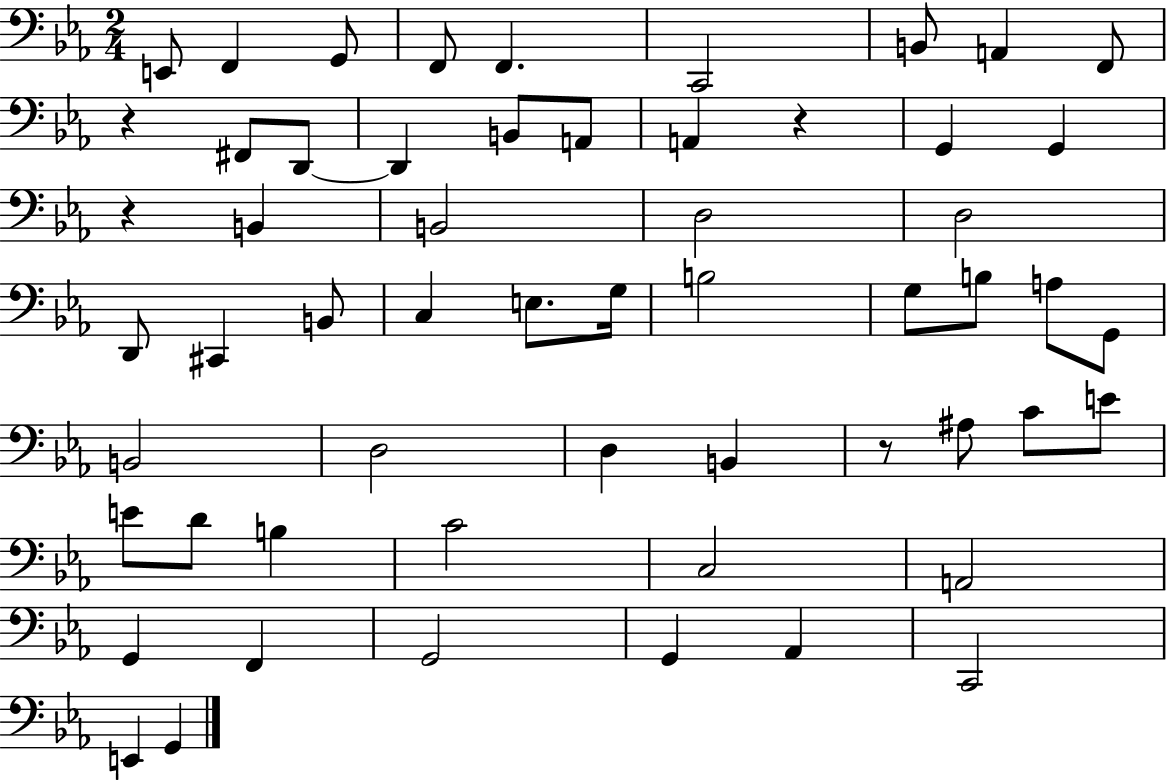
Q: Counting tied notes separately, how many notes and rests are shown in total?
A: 57